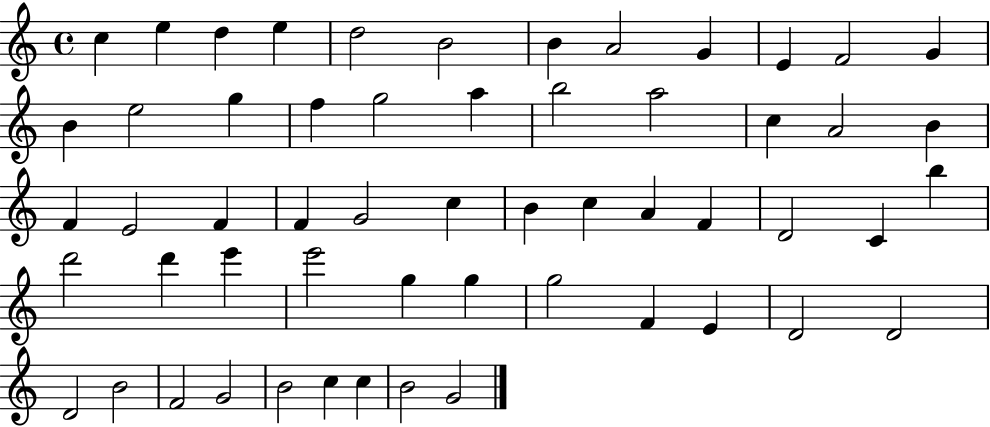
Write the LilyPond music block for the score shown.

{
  \clef treble
  \time 4/4
  \defaultTimeSignature
  \key c \major
  c''4 e''4 d''4 e''4 | d''2 b'2 | b'4 a'2 g'4 | e'4 f'2 g'4 | \break b'4 e''2 g''4 | f''4 g''2 a''4 | b''2 a''2 | c''4 a'2 b'4 | \break f'4 e'2 f'4 | f'4 g'2 c''4 | b'4 c''4 a'4 f'4 | d'2 c'4 b''4 | \break d'''2 d'''4 e'''4 | e'''2 g''4 g''4 | g''2 f'4 e'4 | d'2 d'2 | \break d'2 b'2 | f'2 g'2 | b'2 c''4 c''4 | b'2 g'2 | \break \bar "|."
}